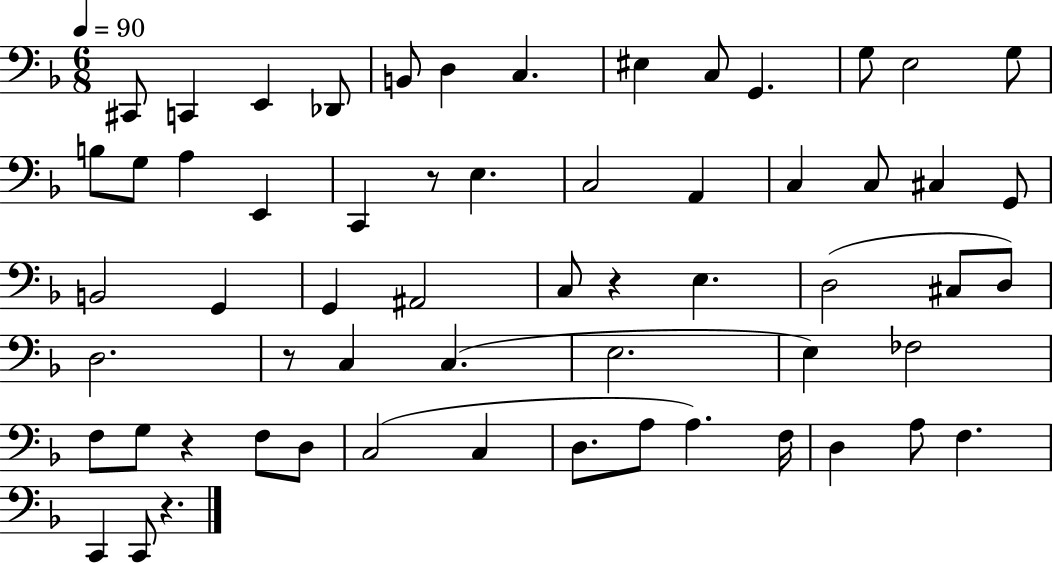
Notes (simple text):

C#2/e C2/q E2/q Db2/e B2/e D3/q C3/q. E#3/q C3/e G2/q. G3/e E3/h G3/e B3/e G3/e A3/q E2/q C2/q R/e E3/q. C3/h A2/q C3/q C3/e C#3/q G2/e B2/h G2/q G2/q A#2/h C3/e R/q E3/q. D3/h C#3/e D3/e D3/h. R/e C3/q C3/q. E3/h. E3/q Fb3/h F3/e G3/e R/q F3/e D3/e C3/h C3/q D3/e. A3/e A3/q. F3/s D3/q A3/e F3/q. C2/q C2/e R/q.